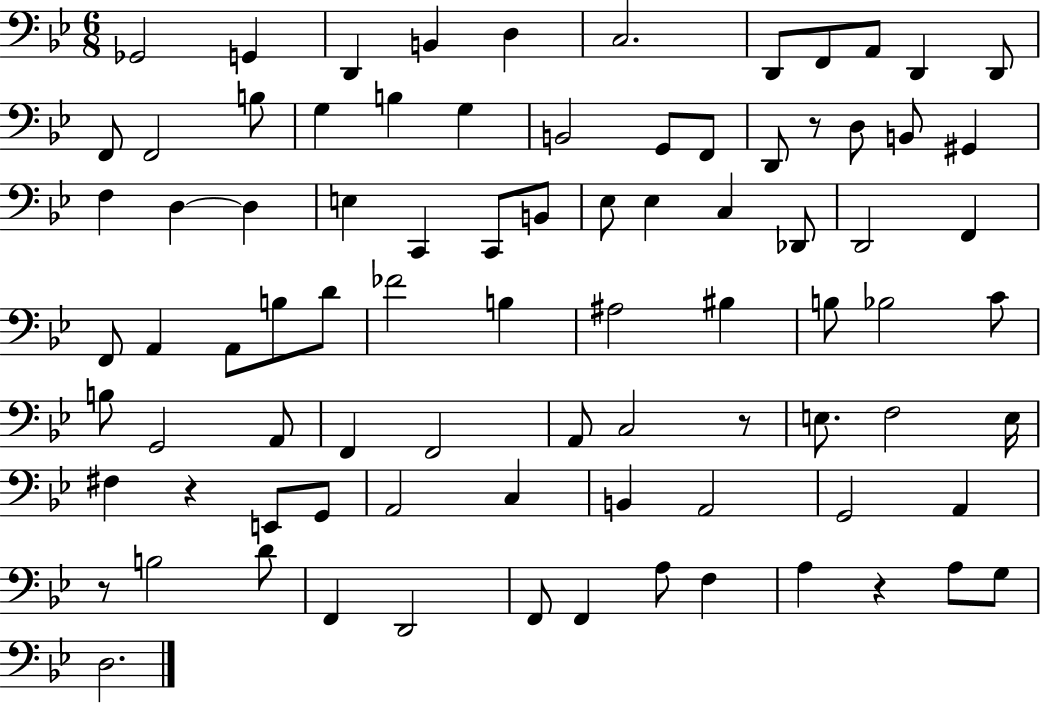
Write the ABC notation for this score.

X:1
T:
M:6/8
L:1/8
K:Bb clef=bass
_G,,4 =G,,2 | D,,2 =B,,2 D,2 | C,6 | D,, F,, A,, D,,2 D,, |
F,, F,,4 =B, | G,2 =B,2 G,2 | =B,,4 G,, F,, | D,, z D, =B,, ^G,,2 |
F,2 D,2- D,2 | =E,2 C,,2 C,, =B,, | E, E,2 C,2 _D,, | D,,4 F,,2 |
F,, A,,2 A,, =B, D | _F4 =B,2 | ^A,4 ^B,2 | =B, _B,4 C |
=B, G,,4 A,, | F,,2 F,,4 | A,, C,4 z | =E,3/2 F,4 =E,/2 |
^F,2 z2 =E,, G,, | A,,4 C,2 | =B,,2 A,,4 | G,,4 A,,2 |
z =B,4 D | F,,2 D,,4 | F,, F,,2 A, F,2 | A,2 z2 A, G, |
D,6 |]